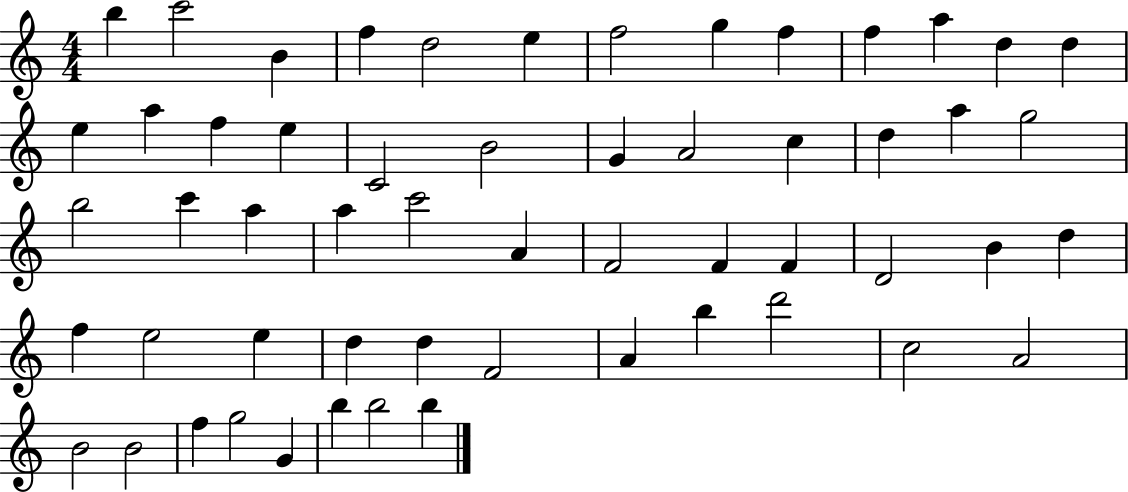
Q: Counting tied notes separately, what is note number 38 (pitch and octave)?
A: F5